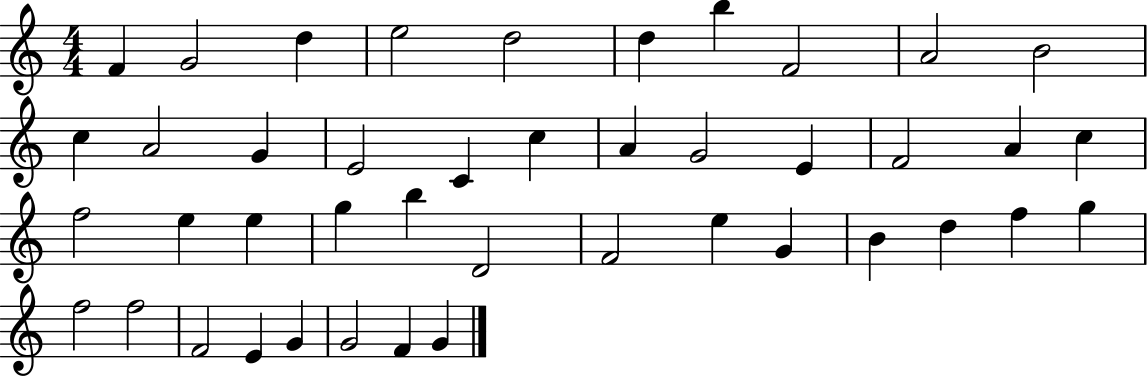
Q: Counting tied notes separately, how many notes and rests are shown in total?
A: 43